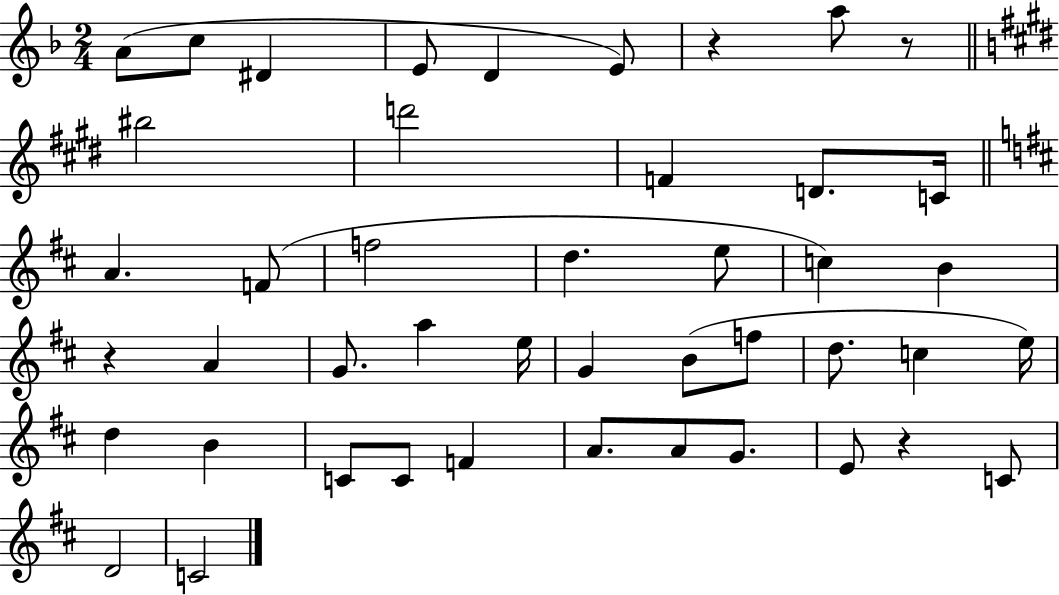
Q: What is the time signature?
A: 2/4